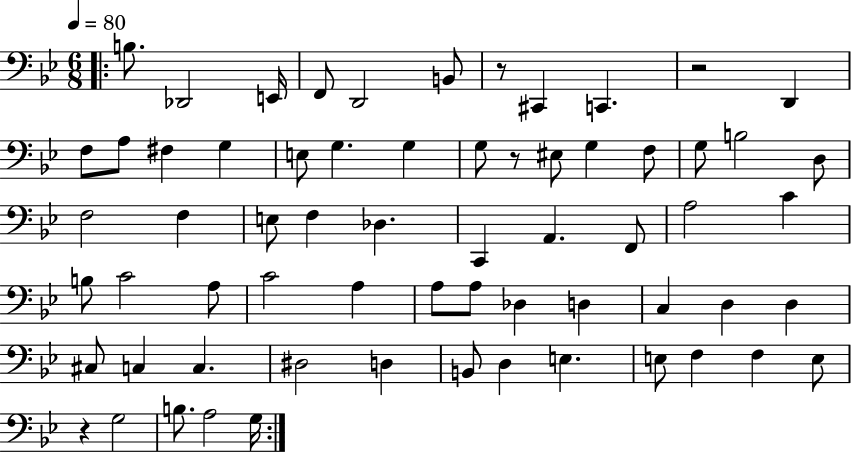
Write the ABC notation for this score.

X:1
T:
M:6/8
L:1/8
Q:1/4=80
K:Bb clef=bass
|: =B,3/2 _D,,4 =E,,/2 | F,, D,,4 =B,, | z ^C,,2 =C,,3 | z4 D,,2 |
F, A, ^F,2 G,2 | =E, G,3 G,2 | G, z ^E, G,2 F, | G, =B,4 D, |
F,4 F,2 | =E, F,2 _D,3 | C,,2 A,,3 F,, | A,4 C2 |
=B, C4 A, | C4 A,2 | A, A, _D,2 =D,2 | C,2 D,2 D,2 |
^C, =C,2 =C,3 | ^D,4 =D,2 | =B,, D,2 =E,3 | =E, F,2 F,2 =E, |
z2 G,4 | =B,3/2 A,4 G,/2 :|